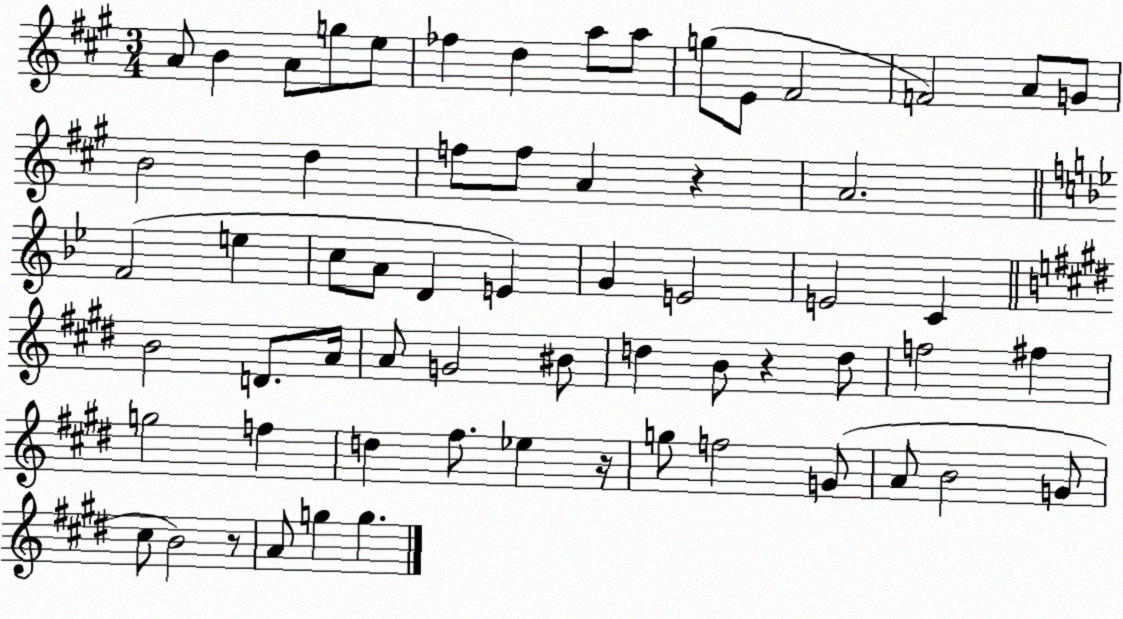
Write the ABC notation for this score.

X:1
T:
M:3/4
L:1/8
K:A
A B2 A =g e | _f2 d2 a a | (=g E F4 | =F4) A =G |
B4 d2 | =f =f A2 z2 | A6 ||
K:Bb
(F4 =e2 | c A D2 =E2) | G2 =E4 | =E4 C2 ||
K:E
B4 =D3/2 A/2 | A =G4 ^B | =d2 B z2 =d | =f4 ^f2 |
=g4 =f2 | =d2 f3/2 _e2 z/2 | =g =f4 (=G | A B4 =G |
c B4) z | A =g2 =g3 |]